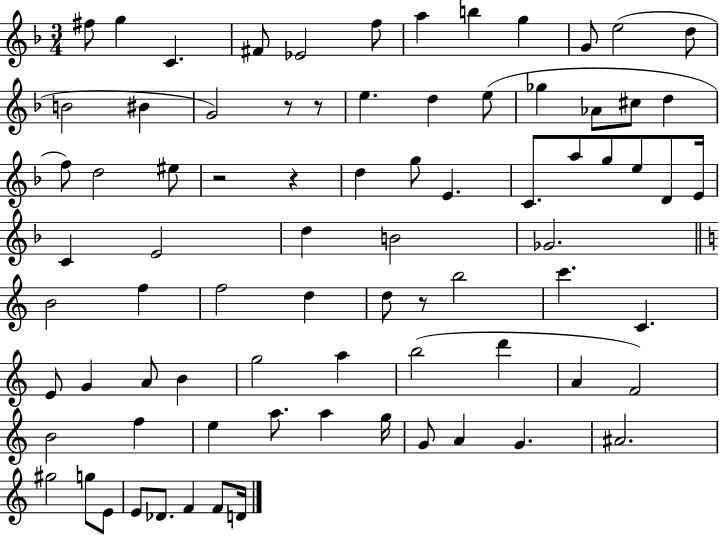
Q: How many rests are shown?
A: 5